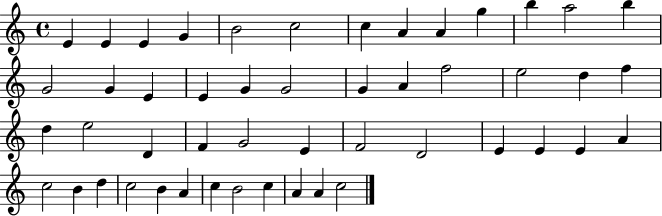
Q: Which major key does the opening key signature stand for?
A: C major